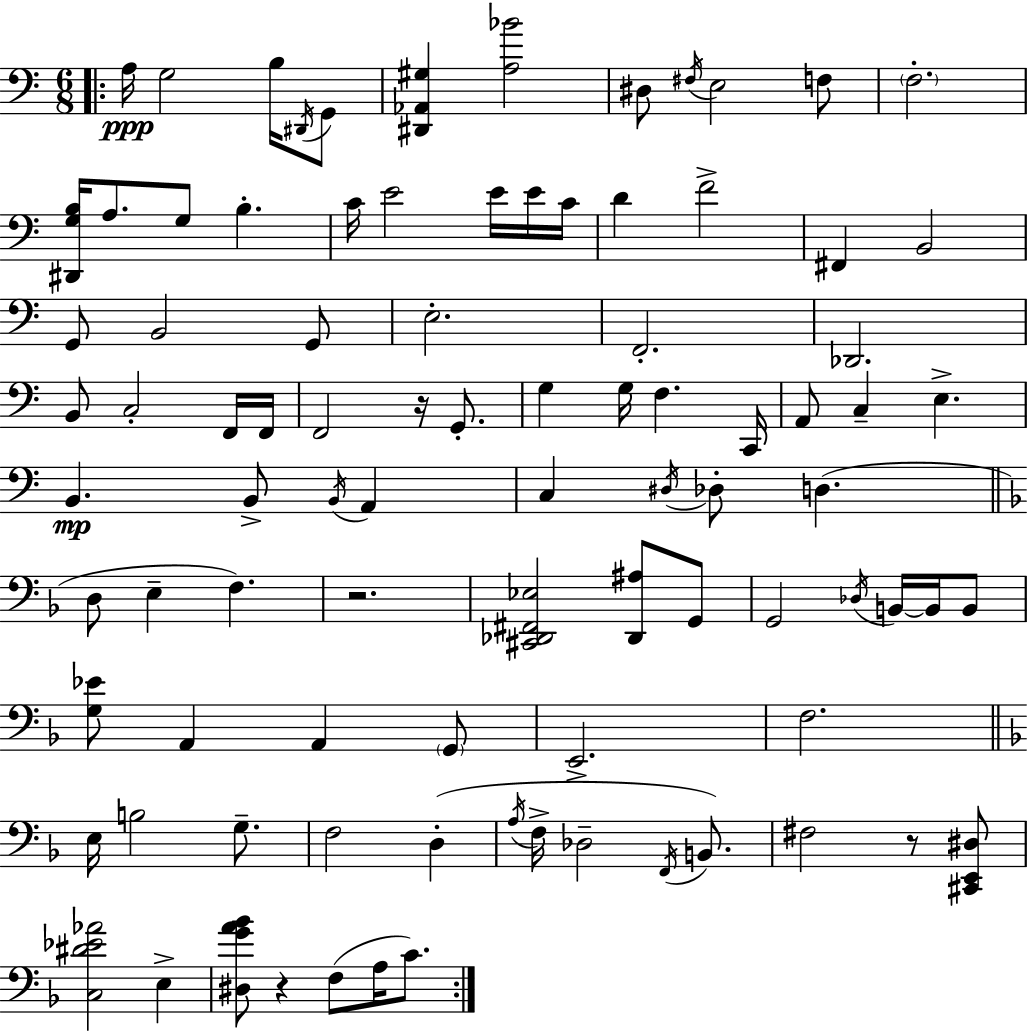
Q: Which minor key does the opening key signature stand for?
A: A minor